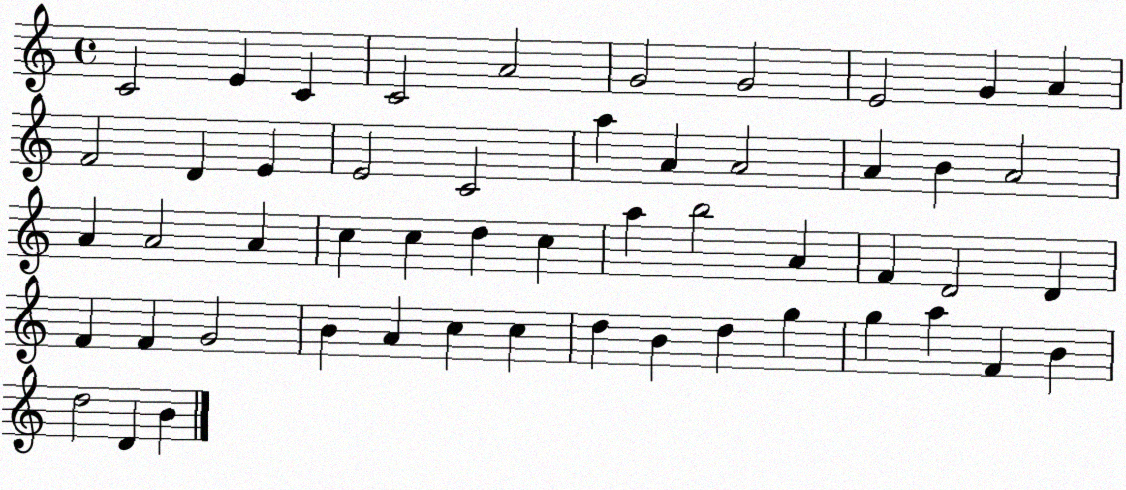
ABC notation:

X:1
T:
M:C
L:1/8
K:C
C4 E2 C2 | C4 A4 | G4 G4 | E4 G2 A2 |
F4 D2 E2 | E4 C4 | a2 A2 A4 | A2 B2 A4 |
A2 A4 A2 | c2 c2 d2 c2 | a2 b4 A2 | F2 D4 D2 |
F2 F2 G4 | B2 A2 c2 c2 | d2 B2 d2 g2 | g2 a2 F2 B2 |
d4 D2 B2 |]